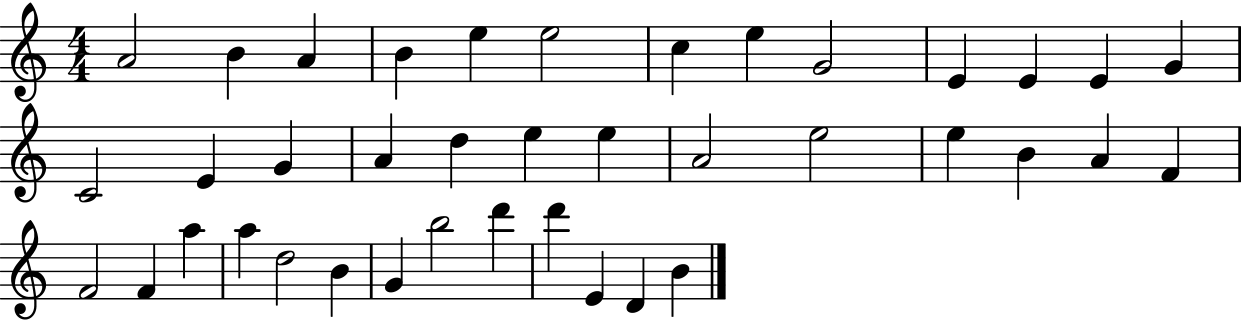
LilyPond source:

{
  \clef treble
  \numericTimeSignature
  \time 4/4
  \key c \major
  a'2 b'4 a'4 | b'4 e''4 e''2 | c''4 e''4 g'2 | e'4 e'4 e'4 g'4 | \break c'2 e'4 g'4 | a'4 d''4 e''4 e''4 | a'2 e''2 | e''4 b'4 a'4 f'4 | \break f'2 f'4 a''4 | a''4 d''2 b'4 | g'4 b''2 d'''4 | d'''4 e'4 d'4 b'4 | \break \bar "|."
}